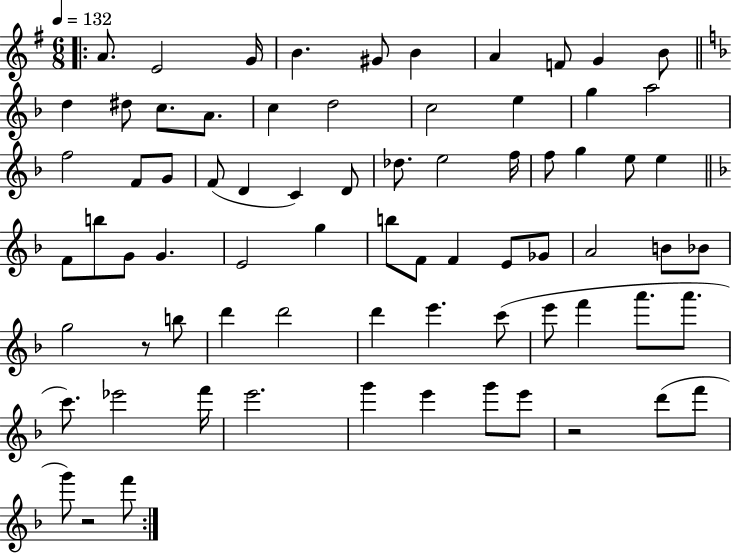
{
  \clef treble
  \numericTimeSignature
  \time 6/8
  \key g \major
  \tempo 4 = 132
  \repeat volta 2 { \bar ".|:" a'8. e'2 g'16 | b'4. gis'8 b'4 | a'4 f'8 g'4 b'8 | \bar "||" \break \key f \major d''4 dis''8 c''8. a'8. | c''4 d''2 | c''2 e''4 | g''4 a''2 | \break f''2 f'8 g'8 | f'8( d'4 c'4) d'8 | des''8. e''2 f''16 | f''8 g''4 e''8 e''4 | \break \bar "||" \break \key f \major f'8 b''8 g'8 g'4. | e'2 g''4 | b''8 f'8 f'4 e'8 ges'8 | a'2 b'8 bes'8 | \break g''2 r8 b''8 | d'''4 d'''2 | d'''4 e'''4. c'''8( | e'''8 f'''4 a'''8. a'''8. | \break c'''8.) ees'''2 f'''16 | e'''2. | g'''4 e'''4 g'''8 e'''8 | r2 d'''8( f'''8 | \break g'''8) r2 f'''8 | }
}